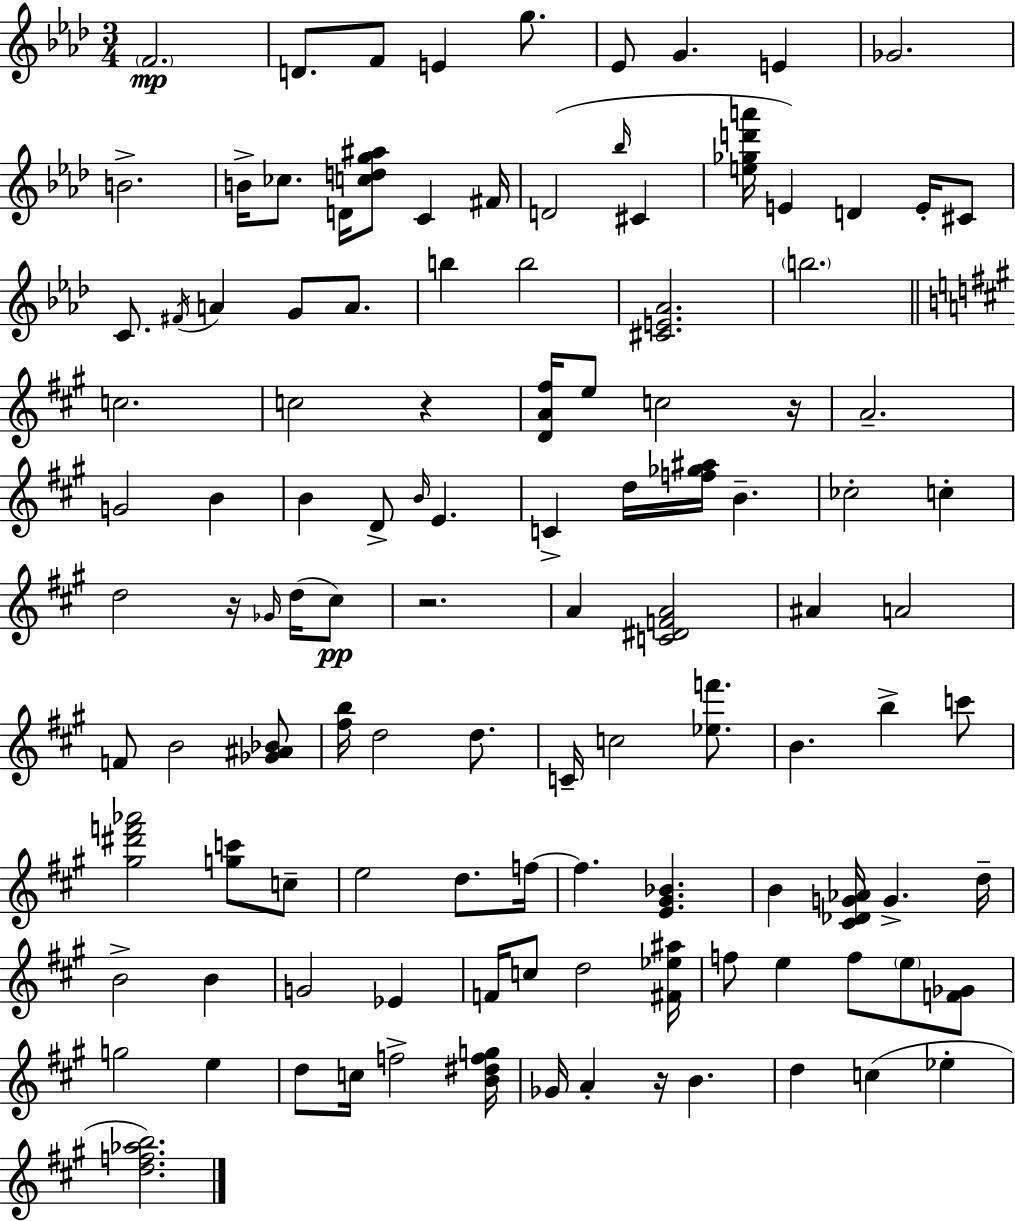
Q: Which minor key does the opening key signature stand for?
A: F minor